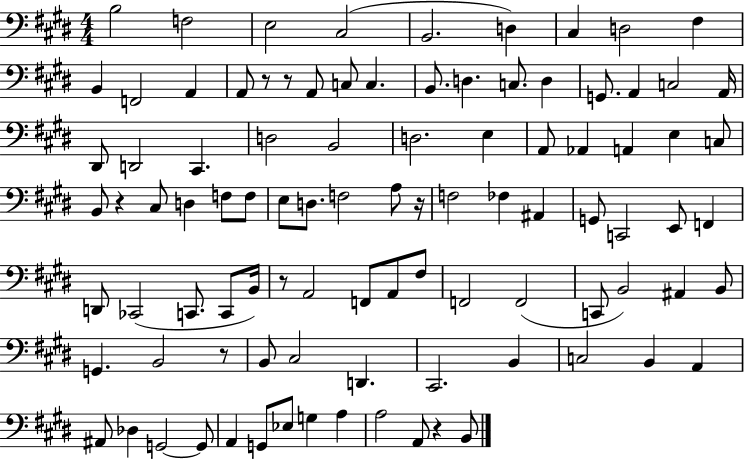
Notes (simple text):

B3/h F3/h E3/h C#3/h B2/h. D3/q C#3/q D3/h F#3/q B2/q F2/h A2/q A2/e R/e R/e A2/e C3/e C3/q. B2/e. D3/q. C3/e. D3/q G2/e. A2/q C3/h A2/s D#2/e D2/h C#2/q. D3/h B2/h D3/h. E3/q A2/e Ab2/q A2/q E3/q C3/e B2/e R/q C#3/e D3/q F3/e F3/e E3/e D3/e. F3/h A3/e R/s F3/h Fb3/q A#2/q G2/e C2/h E2/e F2/q D2/e Cb2/h C2/e. C2/e B2/s R/e A2/h F2/e A2/e F#3/e F2/h F2/h C2/e B2/h A#2/q B2/e G2/q. B2/h R/e B2/e C#3/h D2/q. C#2/h. B2/q C3/h B2/q A2/q A#2/e Db3/q G2/h G2/e A2/q G2/e Eb3/e G3/q A3/q A3/h A2/e R/q B2/e